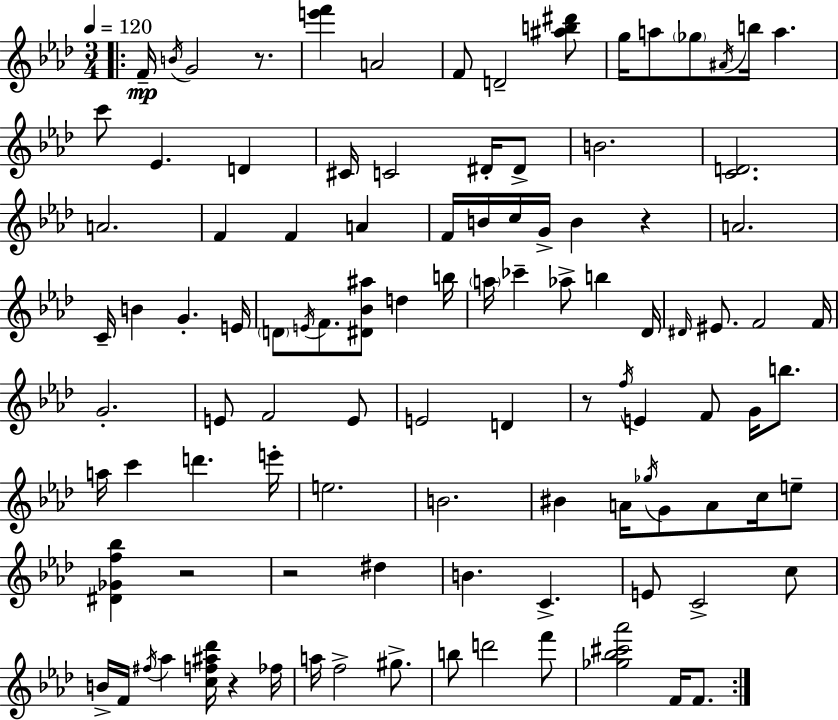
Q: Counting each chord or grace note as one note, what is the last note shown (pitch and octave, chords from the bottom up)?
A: F4